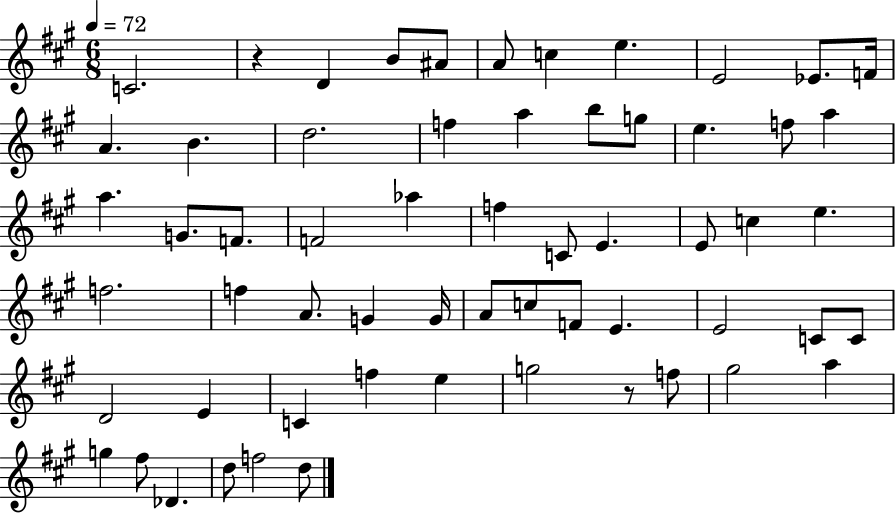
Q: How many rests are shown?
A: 2